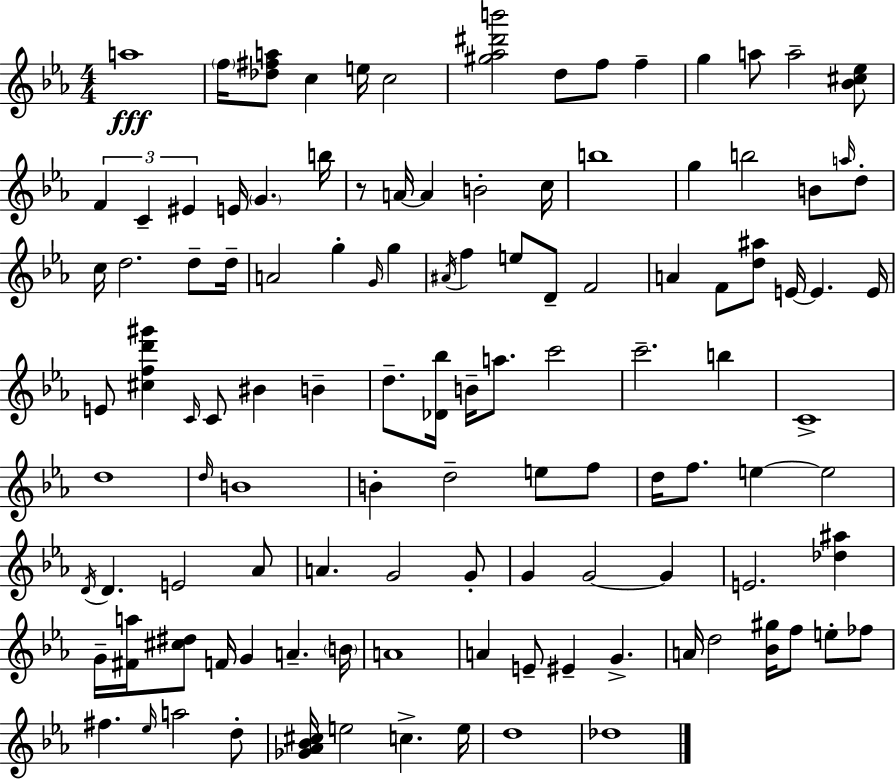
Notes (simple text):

A5/w F5/s [Db5,F#5,A5]/e C5/q E5/s C5/h [G#5,Ab5,D#6,B6]/h D5/e F5/e F5/q G5/q A5/e A5/h [Bb4,C#5,Eb5]/e 3(F4/q C4/q E#4/q) E4/s G4/q. B5/s R/e A4/s A4/q B4/h C5/s B5/w G5/q B5/h B4/e {A5/s} D5/e C5/s D5/h. D5/e D5/s A4/h G5/q {G4/s} G5/q {A#4/s} F5/q E5/e D4/e F4/h A4/q F4/e [D5,A#5]/e E4/s E4/q. E4/s E4/e [C#5,F5,D6,G#6]/q {C4/s} C4/e B#4/q B4/q D5/e. [Db4,Bb5]/s B4/s A5/e. C6/h C6/h. B5/q C4/w D5/w {D5/s} B4/w B4/q D5/h E5/e F5/e D5/s F5/e. E5/q E5/h {D4/s} D4/q. E4/h Ab4/e A4/q. G4/h G4/e G4/q G4/h G4/q E4/h. [Db5,A#5]/q G4/s [F#4,A5]/s [C#5,D#5]/e F4/s G4/q A4/q. B4/s A4/w A4/q E4/e E#4/q G4/q. A4/s D5/h [Bb4,G#5]/s F5/e E5/e Fb5/e F#5/q. {Eb5/s} A5/h D5/e [Gb4,Ab4,Bb4,C#5]/s E5/h C5/q. E5/s D5/w Db5/w